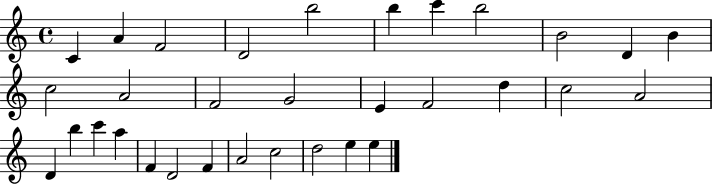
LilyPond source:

{
  \clef treble
  \time 4/4
  \defaultTimeSignature
  \key c \major
  c'4 a'4 f'2 | d'2 b''2 | b''4 c'''4 b''2 | b'2 d'4 b'4 | \break c''2 a'2 | f'2 g'2 | e'4 f'2 d''4 | c''2 a'2 | \break d'4 b''4 c'''4 a''4 | f'4 d'2 f'4 | a'2 c''2 | d''2 e''4 e''4 | \break \bar "|."
}